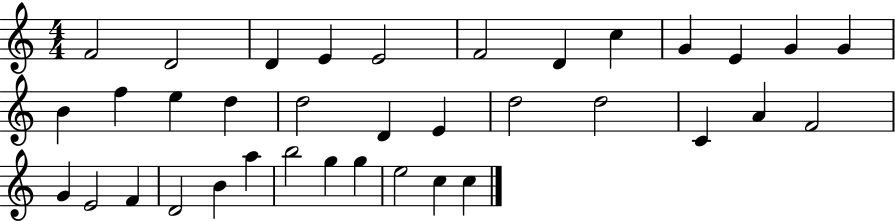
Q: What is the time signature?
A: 4/4